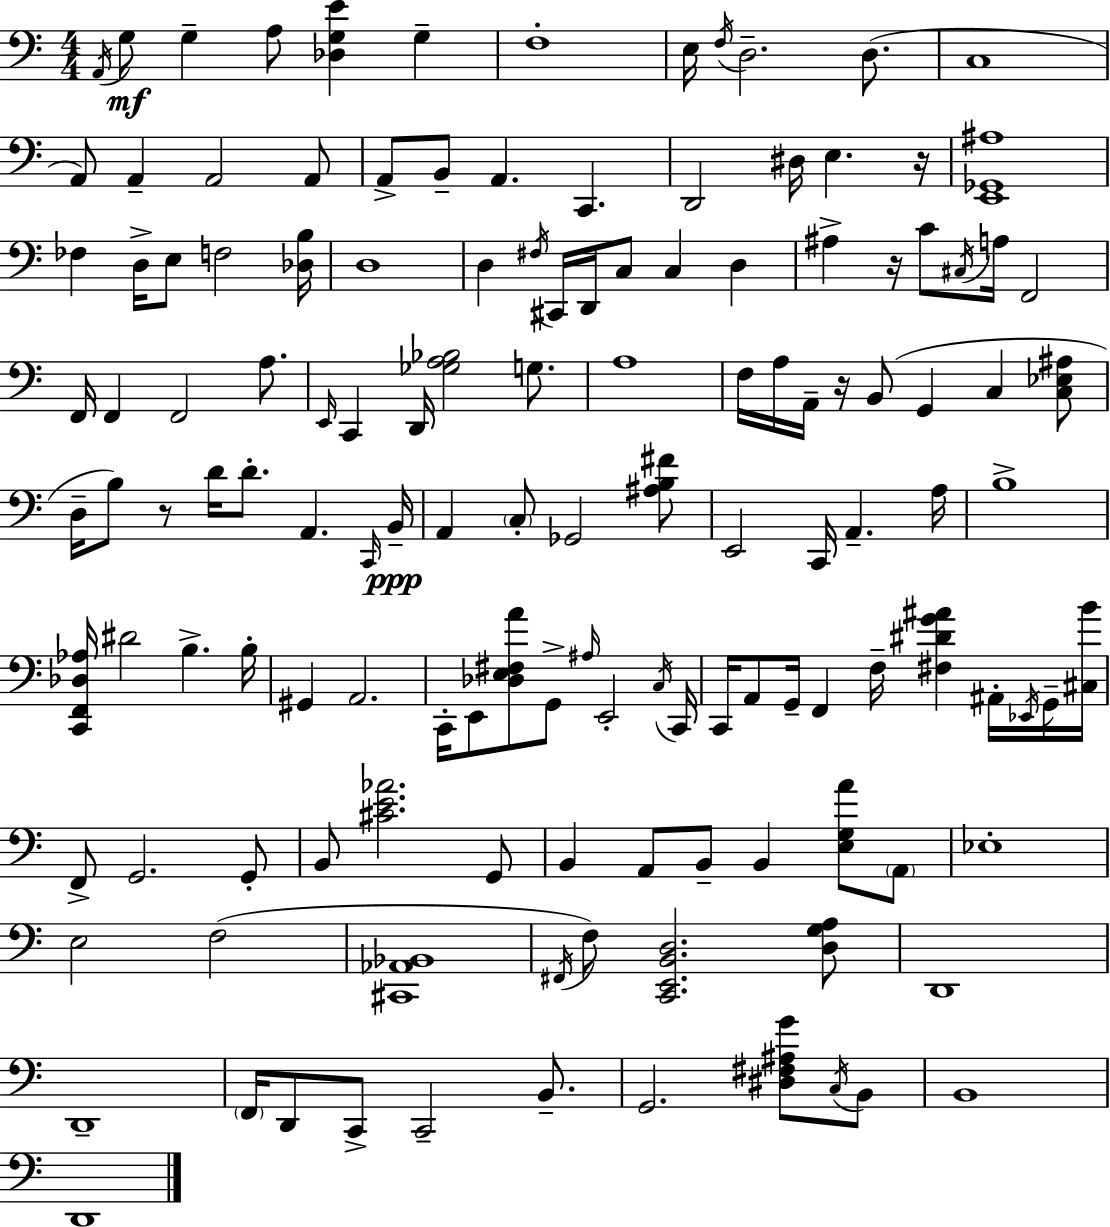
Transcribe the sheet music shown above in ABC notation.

X:1
T:
M:4/4
L:1/8
K:Am clef=bass
{/A,,/2} !mf!G, !tenuto!G,2 A, [_D,G,E]2 !tenuto!G,2 | .F,8 | E,/2 {/F,/2} !tenuto!D,6 (D,3/2 | C,8 |
A,,) !tenuto!A,,2 A,,4 A,, | !accent!A,, !tenuto!B,, A,,3 C,,3 | D,,4 ^D,/2 E,3 z/2 | [E,,_G,,^A,]8 |
_F,2 !accent!D,/2 E, =F,4 [_D,B,]/2 | D,8 | D,2 {/^F,/2} ^C,,/2 D,,/2 =C, =C,2 D,2 | !accent!^A,2 z/2 C {/^C,/2} =A,/2 F,,4 |
F,,/2 F,,2 F,,4 A,3/2 | {E,,/2} C,,2 D,,/2 [_G,A,_B,]4 =G,3/2 | A,8 | F,/2 A,/2 !tenuto!A,,/2 z/2 (B,, G,,2 C,2 [C,_E,^A,] |
!tenuto!D,/2 B,) z D/2 .D3/2 A,,3 {C,,/2} !ppp!!tenuto!B,,/2 | A,,2 .C, _G,,4 [^A,B,^F] | E,,4 C,,/2 !tenuto!A,,3 A,/2 | !accent!B,8 |
[C,,F,,_D,_A,]/2 ^D4 !accent!B,3 .B,/2 | ^G,,2 A,,6 | .C,,/2 E,, [_D,E,^F,A] !accent!G,, {^A,/2} .E,,4 {/C,/2} C,,/2 | C,,/2 A,, !tenuto!G,,/2 F,,2 !tenuto!F,/2 [^F,^DG^A]2 .^A,,/2 {/_E,,/2} !tenuto!G,,/2 [^C,B]/2 |
!accent!F,, G,,6 .G,, | B,, [^CE_A]6 G,, | B,,2 A,, !tenuto!B,, B,,2 [E,G,A] A,, | ._E,8 |
E,4 (F,4 | [^C,,_A,,_B,,]8 | {/^F,,/2} =F,) [C,,E,,B,,D,]6 [D,G,A,] | D,,8 |
!tenuto!D,,8 | F,,/2 D,, !accent!C,, !tenuto!C,,4 !tenuto!B,,3/2 | G,,6 [^D,^F,^A,G] {/C,/2} B,, | B,,8 |
D,,8 |]